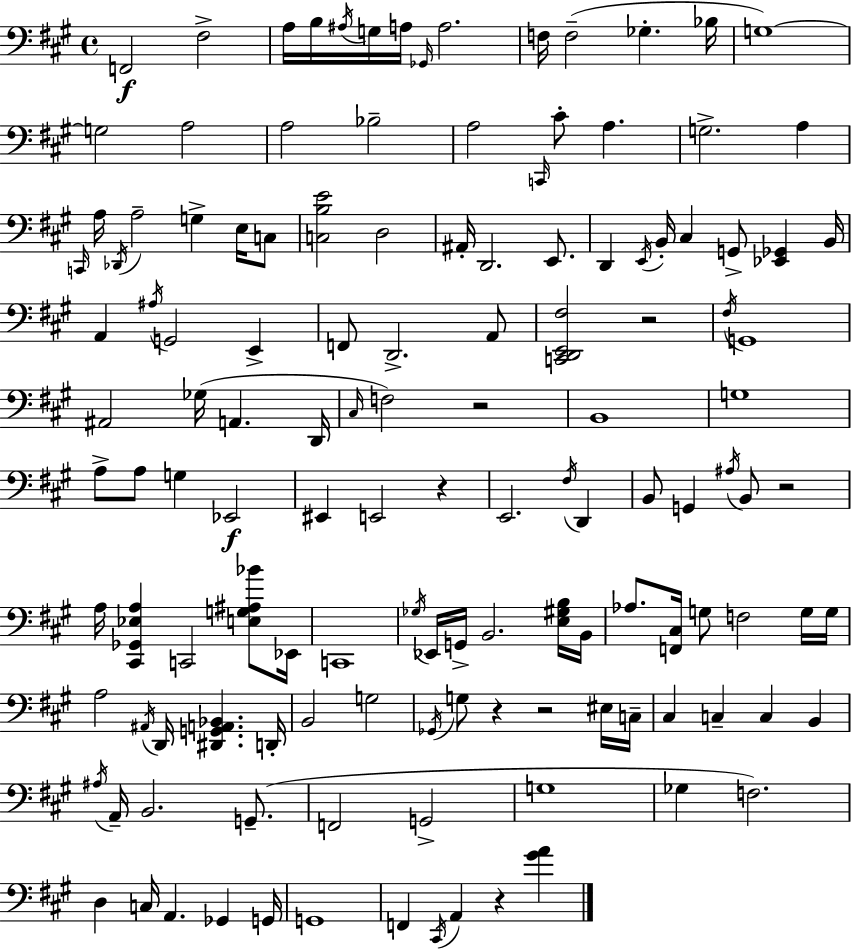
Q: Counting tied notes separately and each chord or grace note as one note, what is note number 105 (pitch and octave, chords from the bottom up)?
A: C3